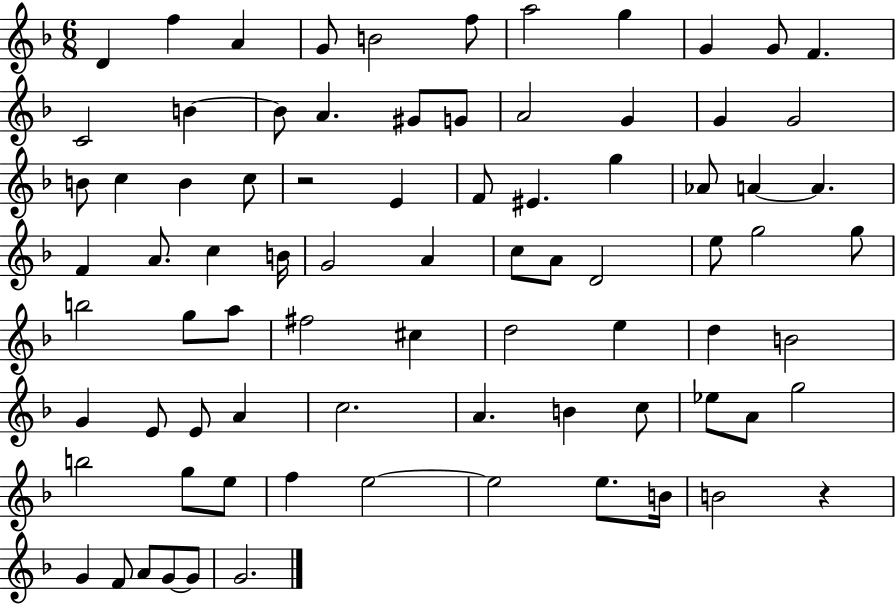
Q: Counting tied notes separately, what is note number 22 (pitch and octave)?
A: B4